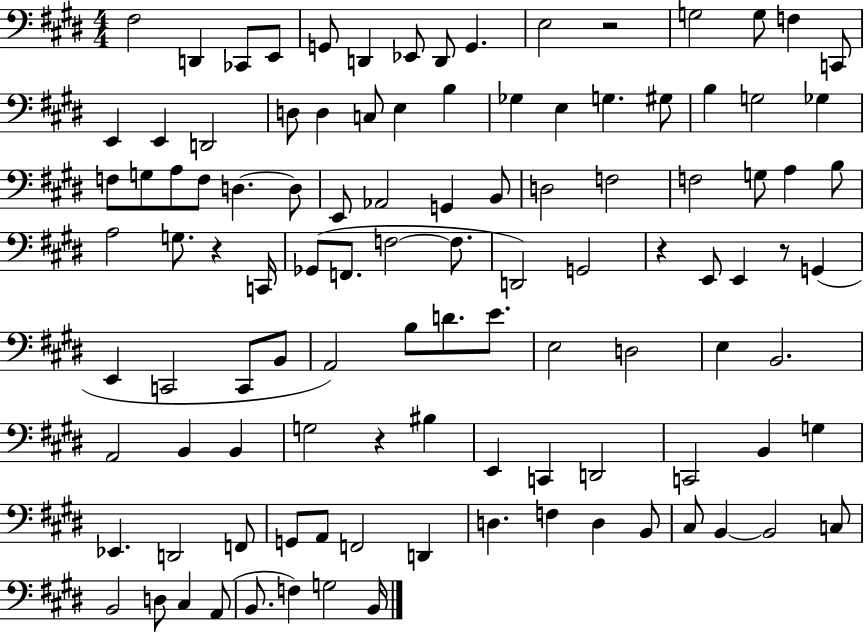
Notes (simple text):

F#3/h D2/q Cb2/e E2/e G2/e D2/q Eb2/e D2/e G2/q. E3/h R/h G3/h G3/e F3/q C2/e E2/q E2/q D2/h D3/e D3/q C3/e E3/q B3/q Gb3/q E3/q G3/q. G#3/e B3/q G3/h Gb3/q F3/e G3/e A3/e F3/e D3/q. D3/e E2/e Ab2/h G2/q B2/e D3/h F3/h F3/h G3/e A3/q B3/e A3/h G3/e. R/q C2/s Gb2/e F2/e. F3/h F3/e. D2/h G2/h R/q E2/e E2/q R/e G2/q E2/q C2/h C2/e B2/e A2/h B3/e D4/e. E4/e. E3/h D3/h E3/q B2/h. A2/h B2/q B2/q G3/h R/q B#3/q E2/q C2/q D2/h C2/h B2/q G3/q Eb2/q. D2/h F2/e G2/e A2/e F2/h D2/q D3/q. F3/q D3/q B2/e C#3/e B2/q B2/h C3/e B2/h D3/e C#3/q A2/e B2/e. F3/q G3/h B2/s